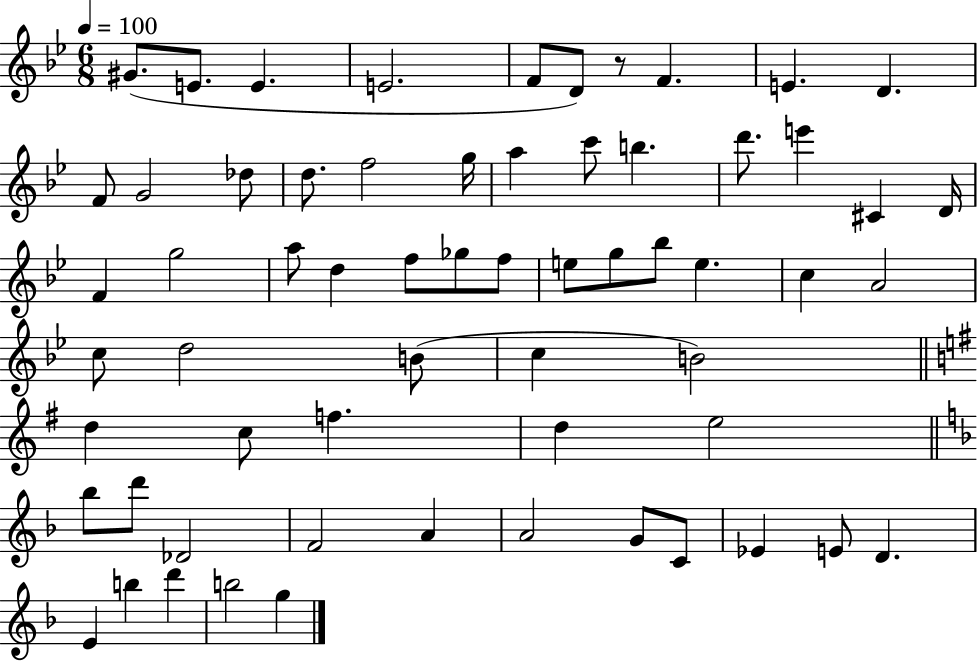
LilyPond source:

{
  \clef treble
  \numericTimeSignature
  \time 6/8
  \key bes \major
  \tempo 4 = 100
  gis'8.( e'8. e'4. | e'2. | f'8 d'8) r8 f'4. | e'4. d'4. | \break f'8 g'2 des''8 | d''8. f''2 g''16 | a''4 c'''8 b''4. | d'''8. e'''4 cis'4 d'16 | \break f'4 g''2 | a''8 d''4 f''8 ges''8 f''8 | e''8 g''8 bes''8 e''4. | c''4 a'2 | \break c''8 d''2 b'8( | c''4 b'2) | \bar "||" \break \key g \major d''4 c''8 f''4. | d''4 e''2 | \bar "||" \break \key d \minor bes''8 d'''8 des'2 | f'2 a'4 | a'2 g'8 c'8 | ees'4 e'8 d'4. | \break e'4 b''4 d'''4 | b''2 g''4 | \bar "|."
}